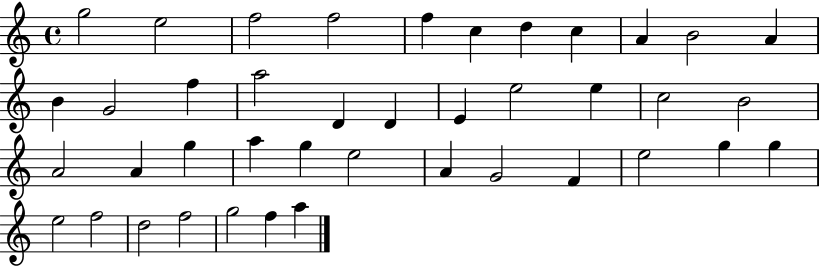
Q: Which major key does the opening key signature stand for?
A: C major